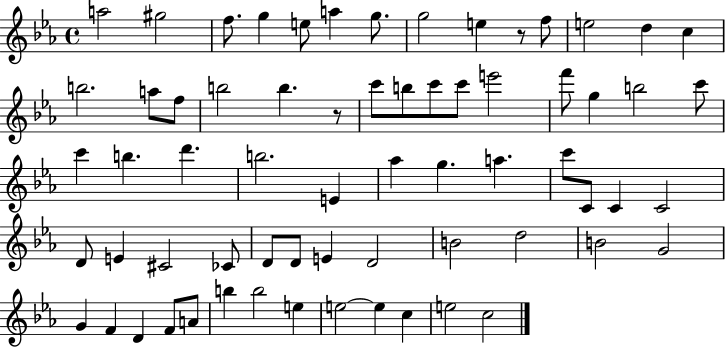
X:1
T:
M:C
L:1/8
K:Eb
=a4 ^g4 | f3/2 g2 =e =a2 g3/2 | g4 =e2 z f | =e4 d2 c2 |
=b6 =a f | =b4 =b3 z | c' =b c' c' =e'4 | f' g2 =b4 c' |
c'2 =b3 d'3 | =b6 =E2 | a2 g3 =a3 | c' C C2 C4 |
D =E2 ^C4 _C | D D =E2 D4 | =B4 d4 | =B4 G4 |
G2 F2 D2 F =A | =b2 =b4 =e2 | =e4- =e2 c2 | =e4 c4 |]